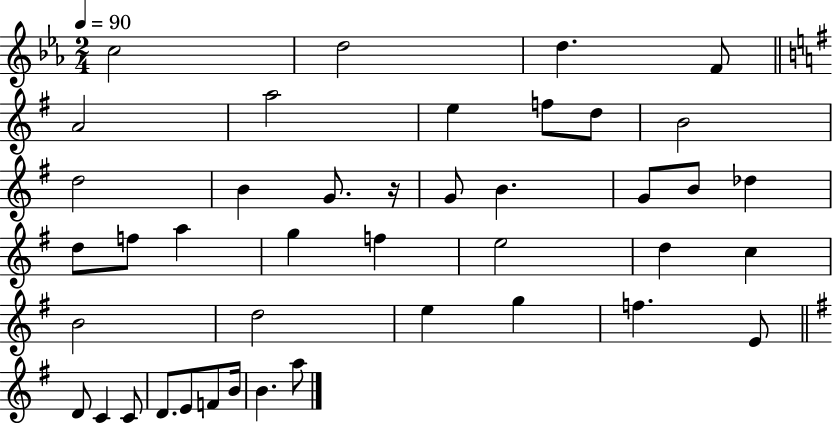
{
  \clef treble
  \numericTimeSignature
  \time 2/4
  \key ees \major
  \tempo 4 = 90
  c''2 | d''2 | d''4. f'8 | \bar "||" \break \key g \major a'2 | a''2 | e''4 f''8 d''8 | b'2 | \break d''2 | b'4 g'8. r16 | g'8 b'4. | g'8 b'8 des''4 | \break d''8 f''8 a''4 | g''4 f''4 | e''2 | d''4 c''4 | \break b'2 | d''2 | e''4 g''4 | f''4. e'8 | \break \bar "||" \break \key g \major d'8 c'4 c'8 | d'8. e'8 f'8 b'16 | b'4. a''8 | \bar "|."
}